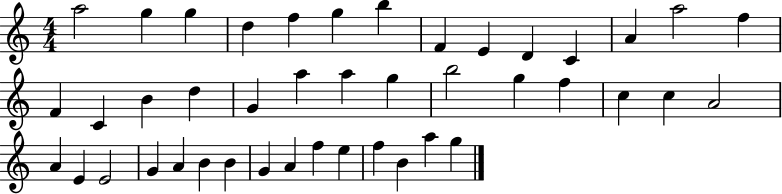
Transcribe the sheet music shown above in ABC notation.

X:1
T:
M:4/4
L:1/8
K:C
a4 g2 g2 | d2 f2 g2 b2 | F2 E2 D2 C2 | A2 a4 f2 |
F2 C2 B2 d2 | G2 a2 a2 g2 | b4 g2 f2 | c2 c2 A4 |
A2 E2 E4 | G2 A2 B2 B2 | G2 A2 f2 e2 | f2 B2 a2 g2 |]